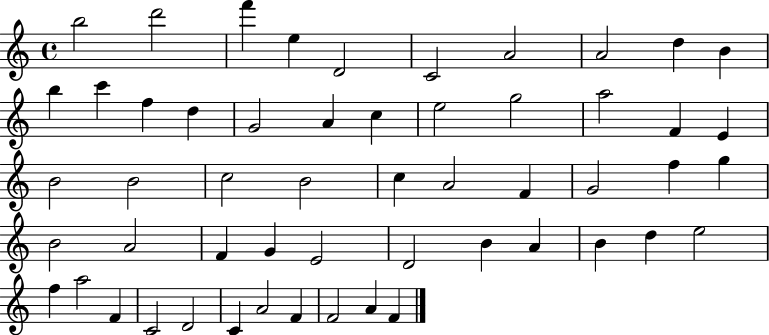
B5/h D6/h F6/q E5/q D4/h C4/h A4/h A4/h D5/q B4/q B5/q C6/q F5/q D5/q G4/h A4/q C5/q E5/h G5/h A5/h F4/q E4/q B4/h B4/h C5/h B4/h C5/q A4/h F4/q G4/h F5/q G5/q B4/h A4/h F4/q G4/q E4/h D4/h B4/q A4/q B4/q D5/q E5/h F5/q A5/h F4/q C4/h D4/h C4/q A4/h F4/q F4/h A4/q F4/q